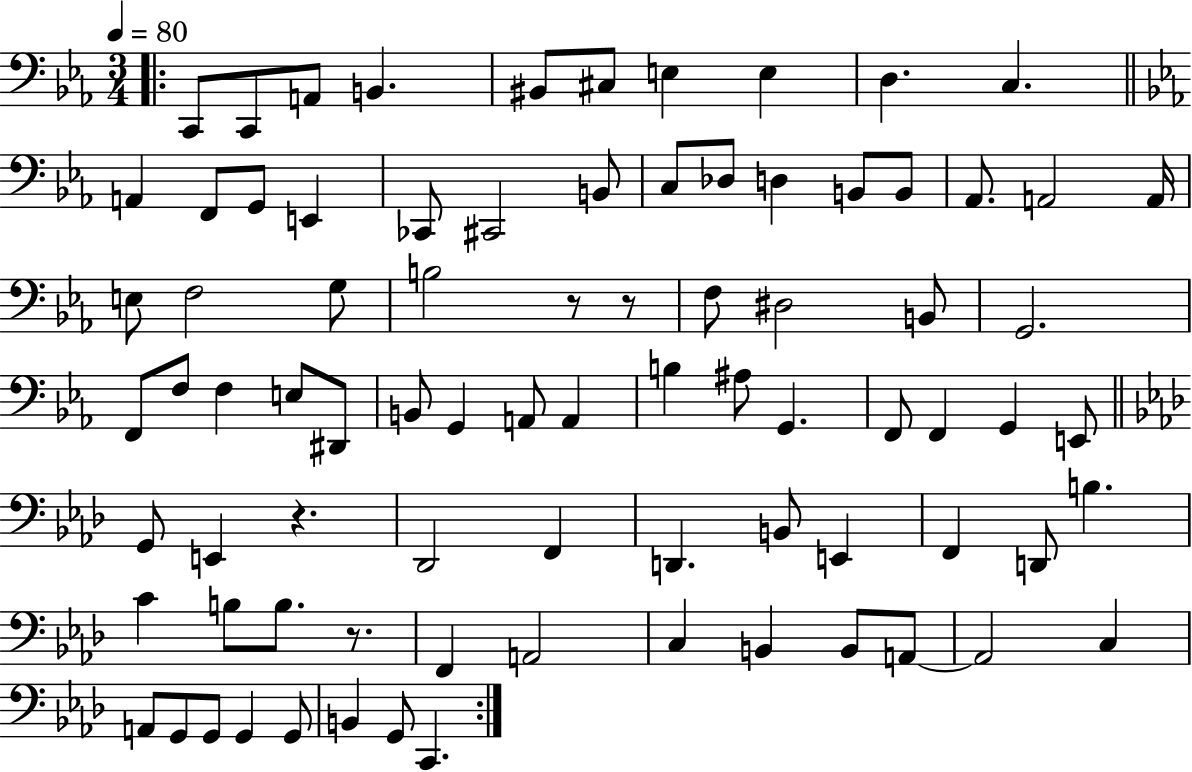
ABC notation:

X:1
T:
M:3/4
L:1/8
Q:1/4=80
K:Eb clef=bass
|: C,, C,, =A,, =B,,3 | ^B,, ^C, =E,2 =E,2 | D,3 C,3 ||
K:Eb clef=bass
=A,,2 F,, G,, =E,,2 | _C,, ^C,,4 =B,, | C, _D, =D,2 =B,, =B,, | A,,3/2 =A,,4 =A,,/2 |
=E, F,4 G, | =B,4 z z | F, ^D,4 =B,, | G,,6 |
F,, F, F,2 =E, ^D,, | =B,, G,,2 =A,, =A,,2 | =B,2 ^A, G,,3 | F,, F,,2 G,,2 =E,, ||
K:Ab clef=bass
G,, =E,,2 z3 | D,,4 F,,2 | =D,,3 =B,, =E,,2 | F,,2 =D,, =B,3 |
C2 =B, =B,3/2 z3/2 | F,,2 =A,,4 | C,2 =B,,2 =B,, =A,,- | =A,,4 C,2 |
=A,, G,, G,, G,,2 G,, | =B,,2 G,, C,,3 :|